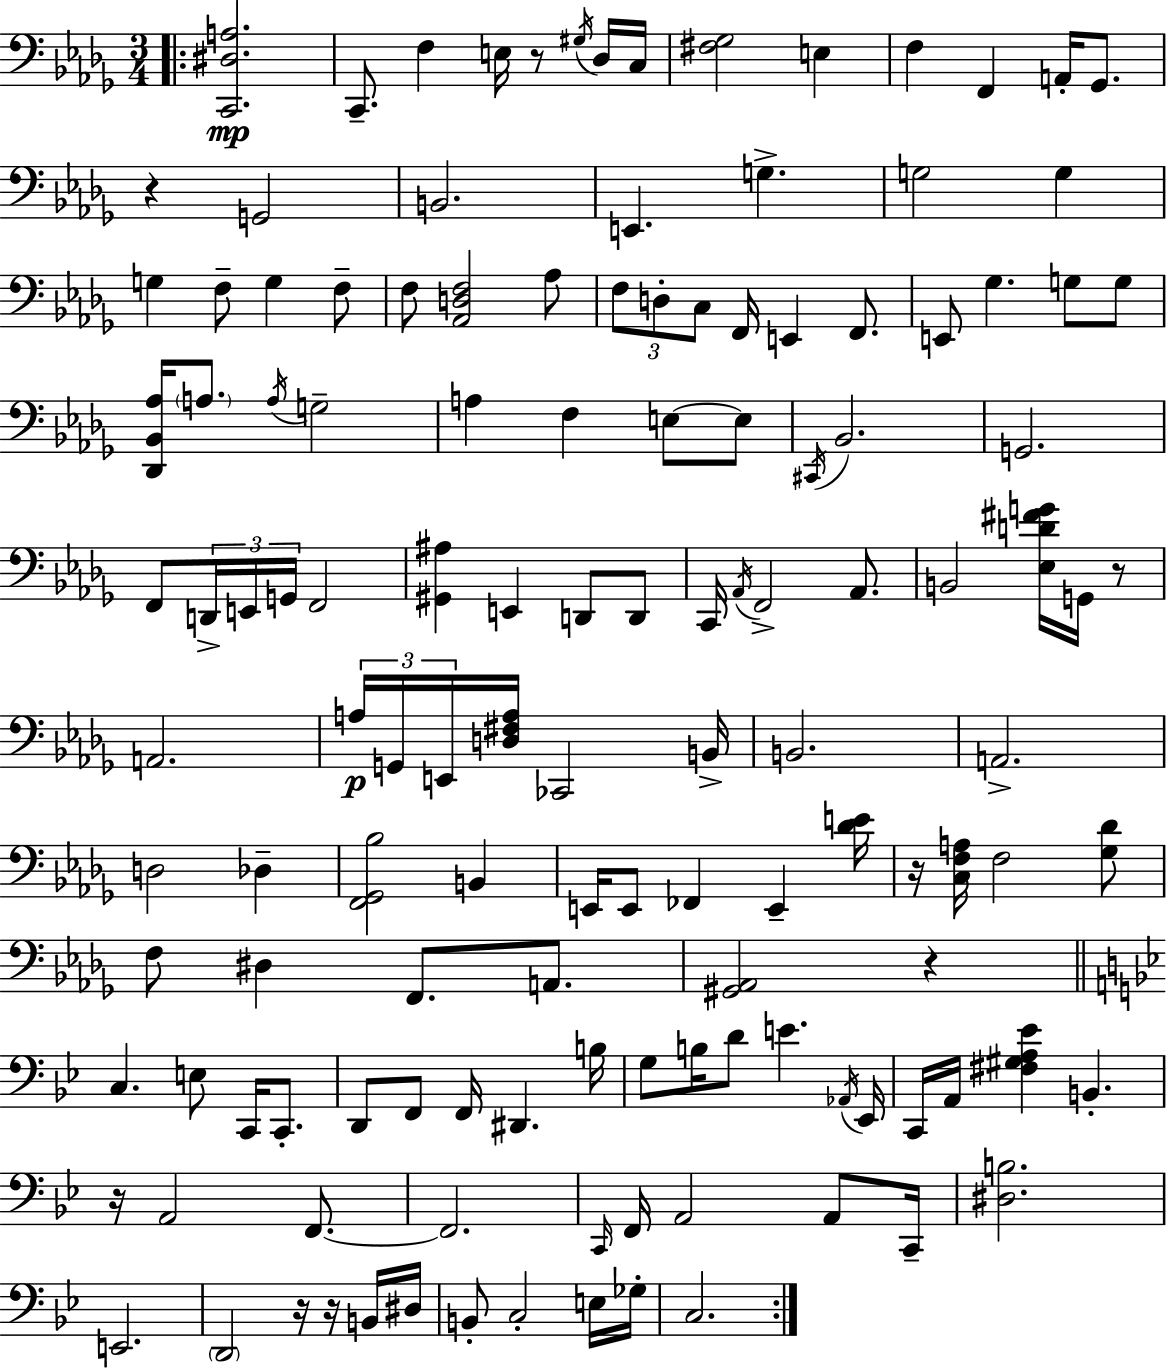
X:1
T:
M:3/4
L:1/8
K:Bbm clef=bass
|: !mp![C,,^D,=A,]6 | !tenuto!C,,3/2 F,2 =E,/2 z {/^G,/2} D,/2 C,/2 | [^F,G,]4 =E,2 | F,2 F,,2 .=A,,/2 G,,3/2 |
z2 =G,,4 | =B,,6 | =E,,3 !accent!=G,3 | =G,4 =G,2 |
=G,2 !tenuto!F, =G,2 !tenuto!F, | F, [A,,=D,F,]4 A, | (3F, .=D, C, F,,/2 =E,,2 F,,3/2 | =E,, G,3 =G, =G, |
[D,,B,,A,]/2 =A,3/2 {/=A,/2} !tenuto!=G,4 | =A,2 F,2 =E,- =E, | {/^C,,/2} B,,6 | =G,,6 |
F,, (3!accent!=D,,/2 =E,,/2 =G,,/2 F,,4 | [^G,,^A,]2 =E,,2 =D,, =D,, | C,,/2 {/A,,/2} !accent!F,,4 A,,3/2 | =B,,4 [E,=D^F=G]/2 =G,,/2 z |
=A,,6 | (3!p!=A,/2 =G,,/2 =E,,/2 [=D,^F,=A,]/2 _C,,4 !accent!=B,,/2 | =B,,6 | !accent!=A,,6 |
=D,4 !tenuto!_D,2 | [F,,G,,B,]4 =B,,2 | =E,,/2 =E,, _F,,2 !tenuto!=E,,2 [D=E]/2 | z/2 [C,F,=A,]/2 F,4 [G,D] |
F, ^D,2 F,,3/2 =A,,3/2 | [^G,,A,,]4 z2 ||
K:Bb clef=bass
C,3 =E, C,,/2 .C,,3/2 | D,, F,, F,,/2 ^D,,3 =B,/2 | G, =B,/2 D =E3 {/_A,,/2} _E,,/2 | C,,/2 A,,/2 [^F,^G,A,E]2 .=B,,3 |
z/2 A,,4 F,,3/2- | F,,6 | {C,,/2} F,,/2 A,,4 A,, !tenuto!C,,/2 | [^D,=B,]6 |
=E,,6 | D,,4 z/2 z/2 =B,,/2 ^D,/2 | .=B,, .C,4 =E,/2 ._G,/2 | C,6 :|